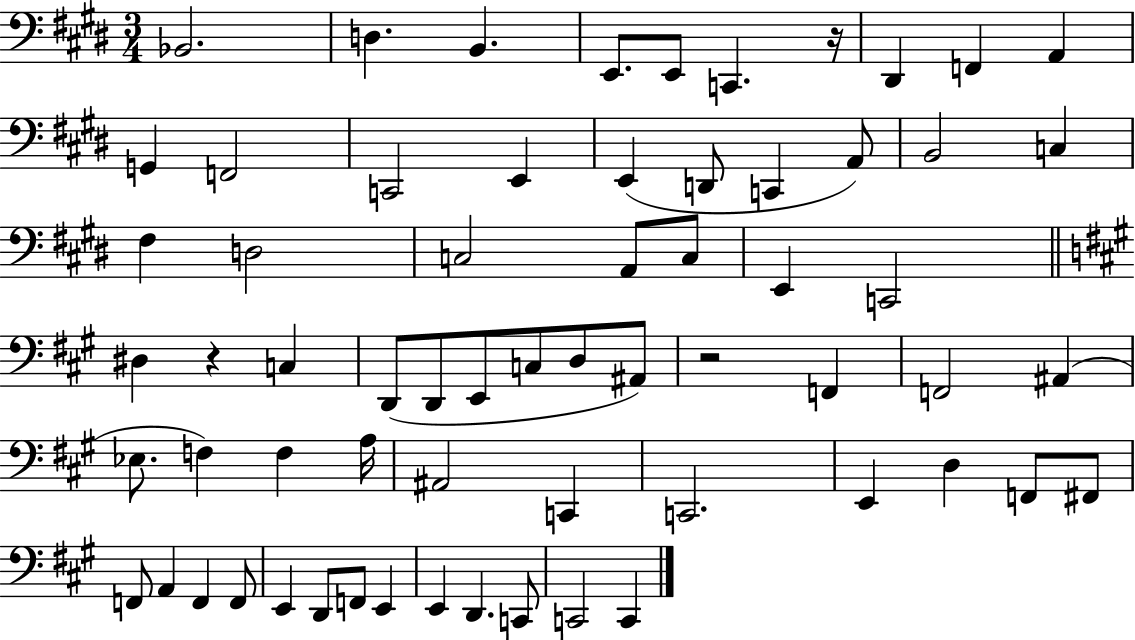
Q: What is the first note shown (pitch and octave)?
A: Bb2